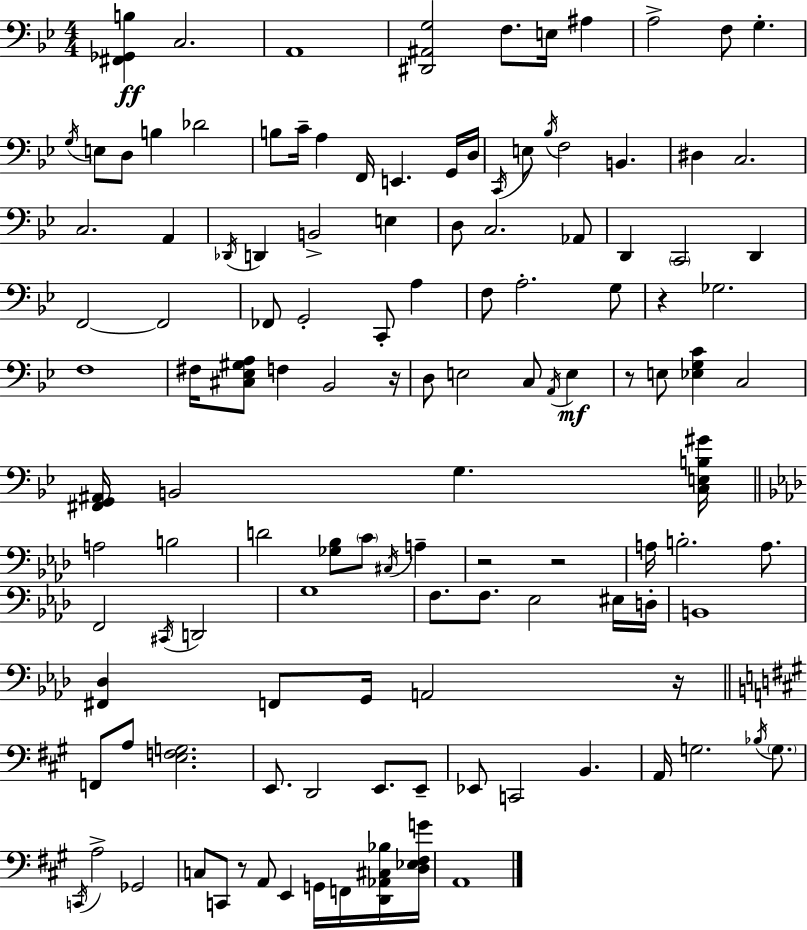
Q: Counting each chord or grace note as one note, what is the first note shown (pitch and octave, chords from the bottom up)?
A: [F#2,Gb2,B3]